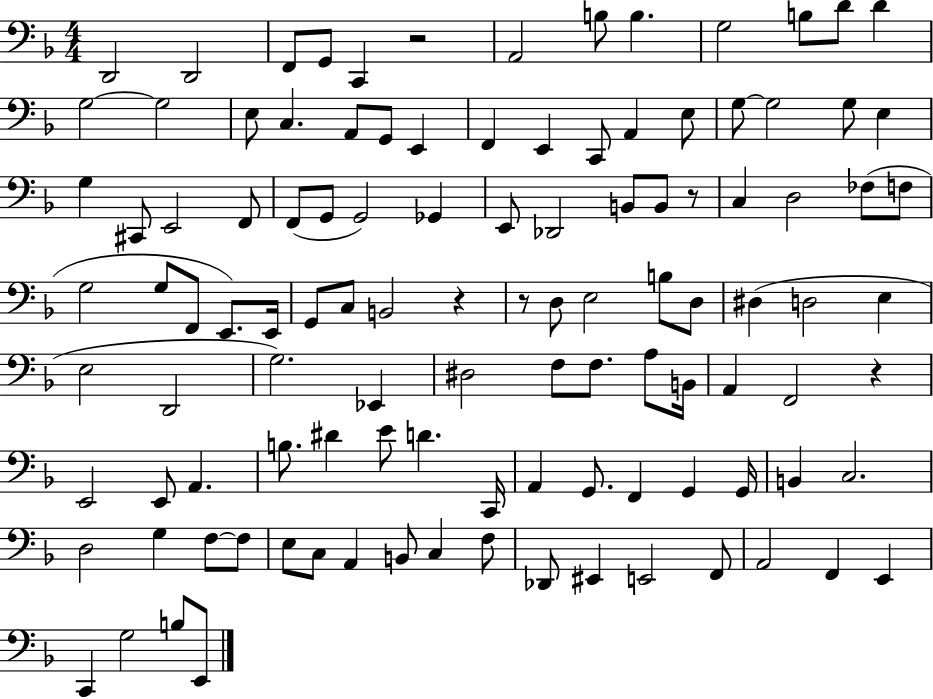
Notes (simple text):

D2/h D2/h F2/e G2/e C2/q R/h A2/h B3/e B3/q. G3/h B3/e D4/e D4/q G3/h G3/h E3/e C3/q. A2/e G2/e E2/q F2/q E2/q C2/e A2/q E3/e G3/e G3/h G3/e E3/q G3/q C#2/e E2/h F2/e F2/e G2/e G2/h Gb2/q E2/e Db2/h B2/e B2/e R/e C3/q D3/h Fb3/e F3/e G3/h G3/e F2/e E2/e. E2/s G2/e C3/e B2/h R/q R/e D3/e E3/h B3/e D3/e D#3/q D3/h E3/q E3/h D2/h G3/h. Eb2/q D#3/h F3/e F3/e. A3/e B2/s A2/q F2/h R/q E2/h E2/e A2/q. B3/e. D#4/q E4/e D4/q. C2/s A2/q G2/e. F2/q G2/q G2/s B2/q C3/h. D3/h G3/q F3/e F3/e E3/e C3/e A2/q B2/e C3/q F3/e Db2/e E#2/q E2/h F2/e A2/h F2/q E2/q C2/q G3/h B3/e E2/e